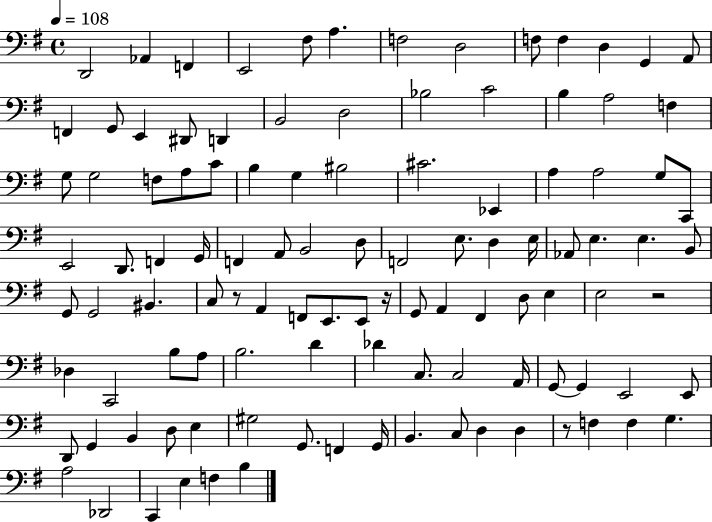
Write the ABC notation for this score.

X:1
T:
M:C
L:1/8
Q:1/4=108
K:G clef=bass
D,,4 _A,,2 =F,,2 | E,,4 F, A,3 | =F,4 D,4 | =F, =F,2 D,2 G,,2 A,, |
=F,,2 G,, E,,2 ^D,, =D,,2 | B,,4 D,4 | _B,4 C4 | B,2 A,4 =F,2 |
G, G,4 =F, A, C | B,2 G,2 ^B,4 | ^C6 _E,,2 | A,2 A,4 G, C,, |
E,,4 D,,3/2 =F,,2 G,,/2 | =F,,2 A,, B,,4 D, | =F,,4 E,3/2 D,2 E,/2 | _A,, E,3 E,3 B,, |
G,, G,,4 ^B,,3 | C, z A,,2 =F,, E,,3/2 E,, z/2 | G,, A,,2 F,,2 D, E,2 | E,4 z4 |
_D,2 C,,4 B, A, | B,6 D2 | _D2 C,3/2 C,4 A,,/2 | G,,- G,,2 E,,4 E,, |
D,, G,,2 B,,2 D, E,2 | ^G,4 =G,,3/2 =F,,2 =G,,/2 | B,,3 C, D,2 D,2 | z =F,2 =F,2 G,3 |
A,4 _D,,4 | C,,2 E,2 =F,2 B,2 |]